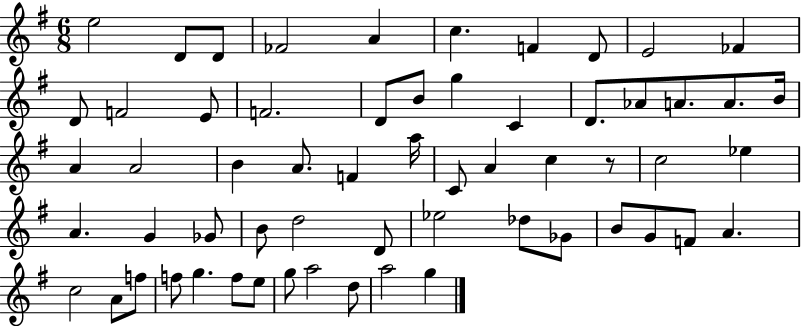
X:1
T:
M:6/8
L:1/8
K:G
e4 D D | _F4 A2 | c3 =F2 D | E4 _F2 |
D =F4 E | =F6 | D B g2 C2 | D3/2 _A =A3/2 =A3/2 B/2 |
A2 A4 | B2 A3/2 =F2 a/2 | C A2 c2 z | c4 _e2 |
A3 G2 _G | B d4 D | _e4 _d _G | B G =F A3 |
c4 A =f | =f g3 =f e | g a4 d | a4 g2 |]